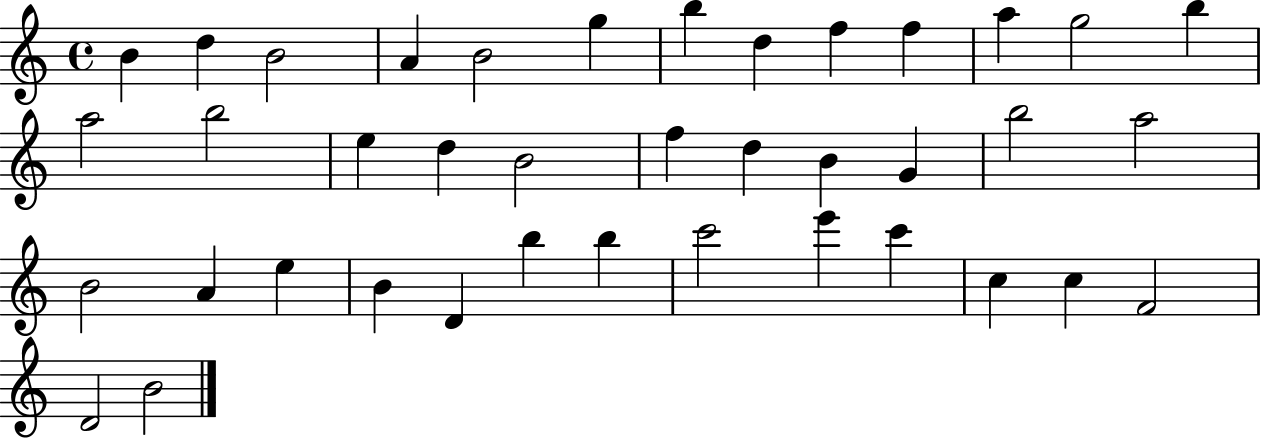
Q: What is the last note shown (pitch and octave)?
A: B4